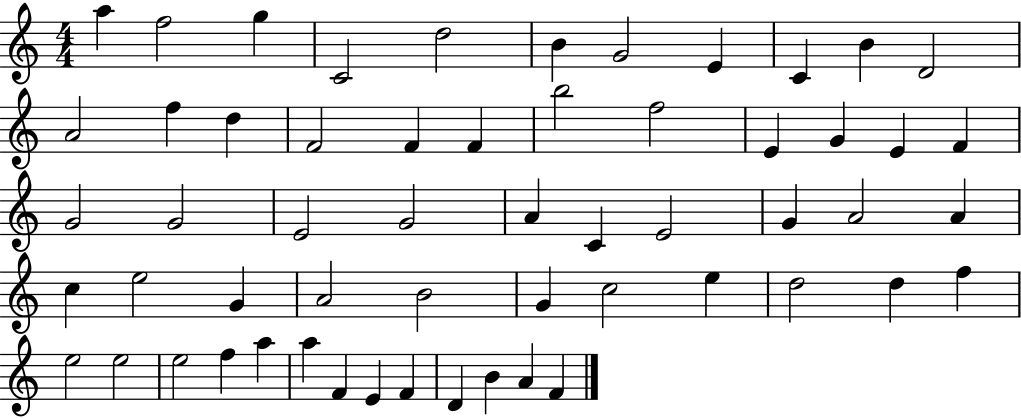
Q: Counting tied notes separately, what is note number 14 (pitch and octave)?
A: D5